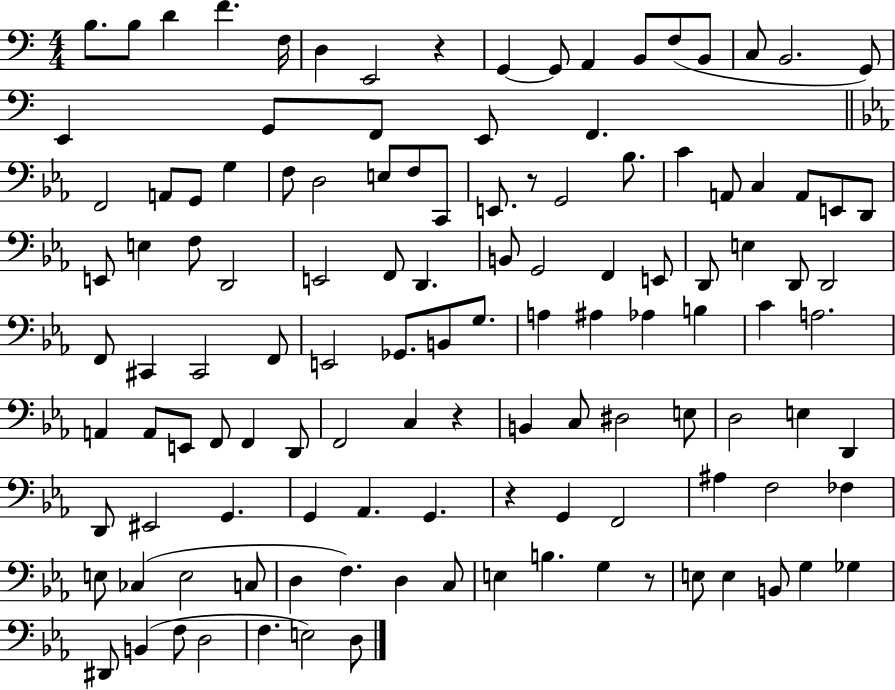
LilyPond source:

{
  \clef bass
  \numericTimeSignature
  \time 4/4
  \key c \major
  b8. b8 d'4 f'4. f16 | d4 e,2 r4 | g,4~ g,8 a,4 b,8 f8( b,8 | c8 b,2. g,8) | \break e,4 g,8 f,8 e,8 f,4. | \bar "||" \break \key ees \major f,2 a,8 g,8 g4 | f8 d2 e8 f8 c,8 | e,8. r8 g,2 bes8. | c'4 a,8 c4 a,8 e,8 d,8 | \break e,8 e4 f8 d,2 | e,2 f,8 d,4. | b,8 g,2 f,4 e,8 | d,8 e4 d,8 d,2 | \break f,8 cis,4 cis,2 f,8 | e,2 ges,8. b,8 g8. | a4 ais4 aes4 b4 | c'4 a2. | \break a,4 a,8 e,8 f,8 f,4 d,8 | f,2 c4 r4 | b,4 c8 dis2 e8 | d2 e4 d,4 | \break d,8 eis,2 g,4. | g,4 aes,4. g,4. | r4 g,4 f,2 | ais4 f2 fes4 | \break e8 ces4( e2 c8 | d4 f4.) d4 c8 | e4 b4. g4 r8 | e8 e4 b,8 g4 ges4 | \break dis,8 b,4( f8 d2 | f4. e2) d8 | \bar "|."
}